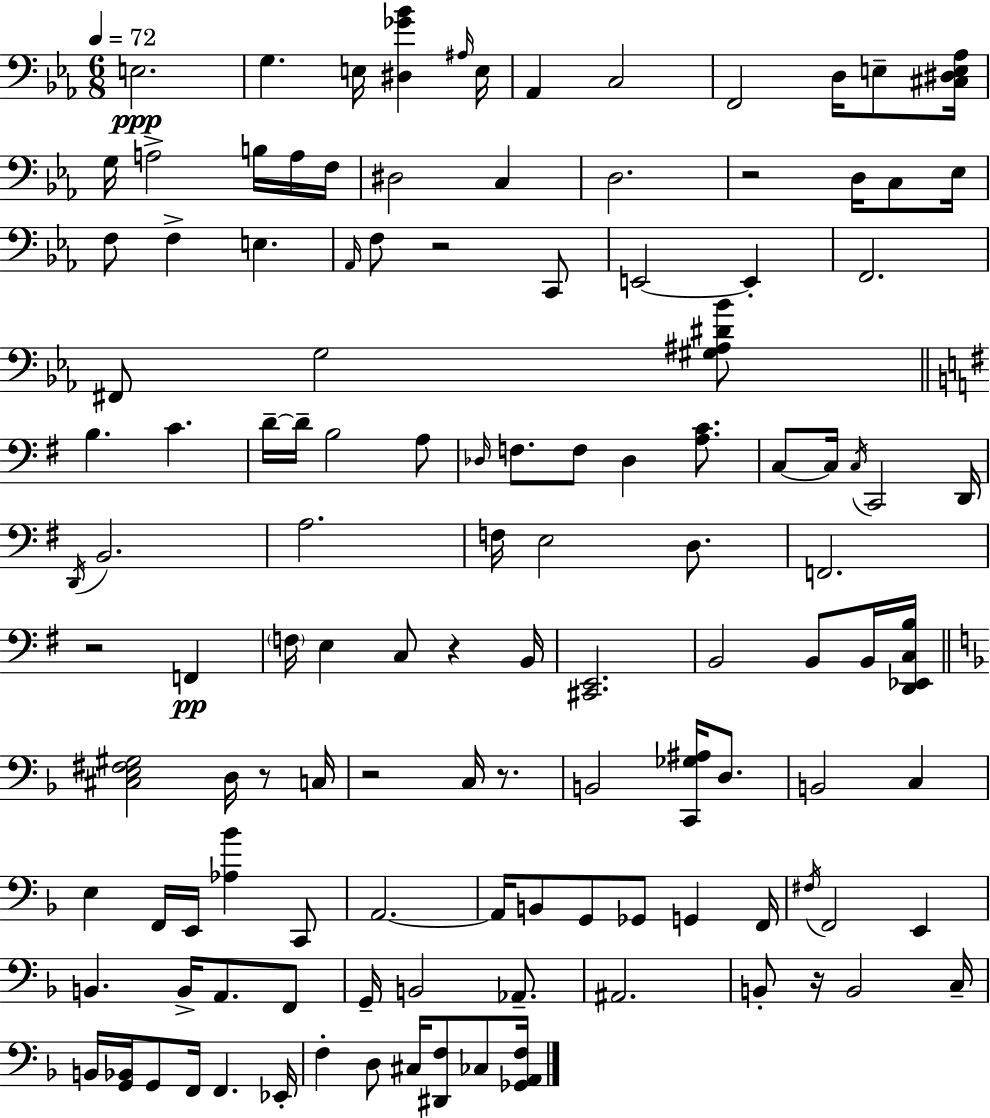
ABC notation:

X:1
T:
M:6/8
L:1/8
Q:1/4=72
K:Cm clef=bass
!ppp!=E,6 | G,3 =E,/2 [^D,_GB]2 {^A,/2} =E,/2 | A,,2 C,4 | F,,4 D,/2 !tenuto!=E, [^C,^D,=E,A,]/2 |
G,/2 !accent!=A,4 =B,/2 =A,/2 F,/2 | ^D,4 C,2 | D,6 | z4 D,/2 C, E,/2 |
F, !accent!F,2 =E,3 | {A,,/2} F, z4 C,, | =E,,4- .=E,,2 | F,,6 |
^F,, G,4 [^G,^A,^DB] ||
K:Em clef=bass
B,3 C3 | !tenuto!D/2- !tenuto!D/2 B,4 A, | {_D,/2} =F,3/2 =F, _D,2 [A,C]3/2 | C,- C,/2 {/C,/2} C,,4 D,,/2 |
{/D,,/2} B,,6 | A,6 | =F,/2 E,4 D,3/2 | =F,,6 |
z4 !pp!=F,,2 | =F,/2 E,2 C, z2 B,,/2 | [^C,,E,,]6 | B,,4 B,, B,,/2 [D,,_E,,C,B,]/2 ||
K:Dm clef=bass
[^C,E,^F,^G,]4 D,/2 z =C,/2 | z4 C,/2 z3/2 | =B,,4 [C,,_G,^A,]/2 D,3/2 | =B,,4 C,2 |
E,2 F,,/2 E,,/2 [_A,B]2 C,, | A,,6- | A,,/2 =B,, G,, _G,, =G,,2 F,,/2 | {/^F,/2} =F,,4 E,,2 |
=B,,3 !accent!=B,,/2 A,,3/2 F,, | !tenuto!G,,/2 =B,,4 !tenuto!_A,,3/2 | ^A,,6 | .=B,, z/2 =B,,4 !tenuto!C,/2 |
=B,,/2 [G,,_B,,]/2 G,, F,,/2 F,,3 ._E,,/2 | .F,2 D, ^C,/2 [^D,,F,] _C, [_G,,A,,F,]/2 |]